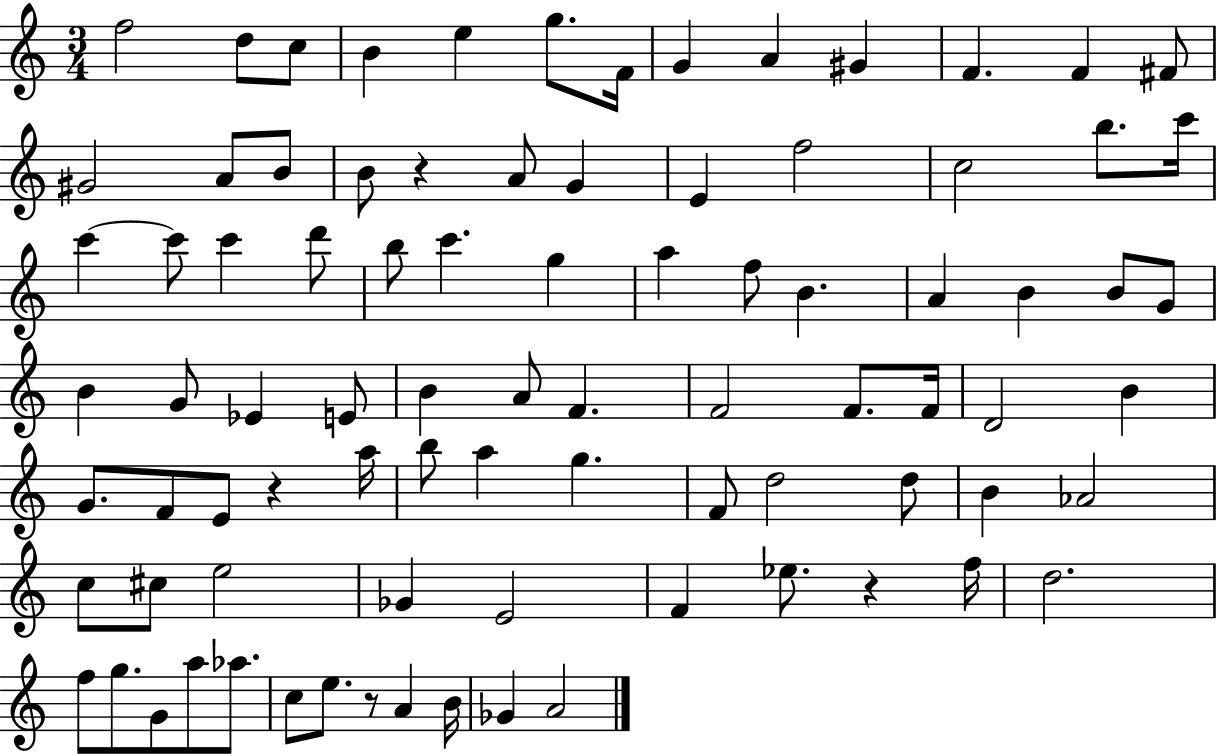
{
  \clef treble
  \numericTimeSignature
  \time 3/4
  \key c \major
  f''2 d''8 c''8 | b'4 e''4 g''8. f'16 | g'4 a'4 gis'4 | f'4. f'4 fis'8 | \break gis'2 a'8 b'8 | b'8 r4 a'8 g'4 | e'4 f''2 | c''2 b''8. c'''16 | \break c'''4~ c'''8 c'''4 d'''8 | b''8 c'''4. g''4 | a''4 f''8 b'4. | a'4 b'4 b'8 g'8 | \break b'4 g'8 ees'4 e'8 | b'4 a'8 f'4. | f'2 f'8. f'16 | d'2 b'4 | \break g'8. f'8 e'8 r4 a''16 | b''8 a''4 g''4. | f'8 d''2 d''8 | b'4 aes'2 | \break c''8 cis''8 e''2 | ges'4 e'2 | f'4 ees''8. r4 f''16 | d''2. | \break f''8 g''8. g'8 a''8 aes''8. | c''8 e''8. r8 a'4 b'16 | ges'4 a'2 | \bar "|."
}